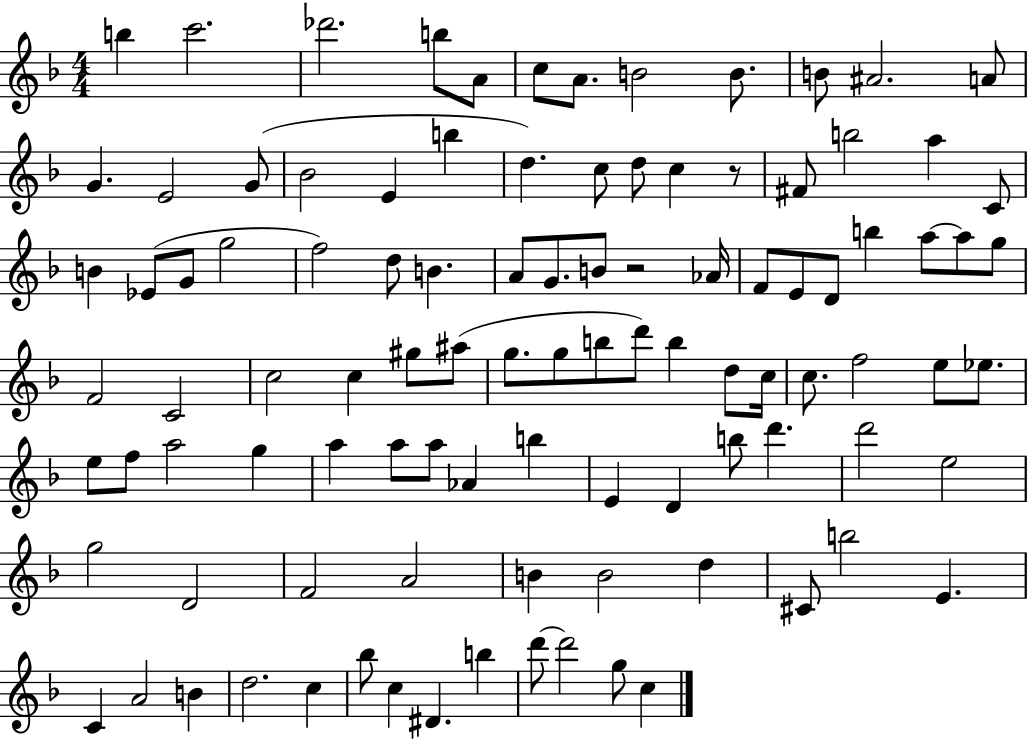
{
  \clef treble
  \numericTimeSignature
  \time 4/4
  \key f \major
  b''4 c'''2. | des'''2. b''8 a'8 | c''8 a'8. b'2 b'8. | b'8 ais'2. a'8 | \break g'4. e'2 g'8( | bes'2 e'4 b''4 | d''4.) c''8 d''8 c''4 r8 | fis'8 b''2 a''4 c'8 | \break b'4 ees'8( g'8 g''2 | f''2) d''8 b'4. | a'8 g'8. b'8 r2 aes'16 | f'8 e'8 d'8 b''4 a''8~ a''8 g''8 | \break f'2 c'2 | c''2 c''4 gis''8 ais''8( | g''8. g''8 b''8 d'''8) b''4 d''8 c''16 | c''8. f''2 e''8 ees''8. | \break e''8 f''8 a''2 g''4 | a''4 a''8 a''8 aes'4 b''4 | e'4 d'4 b''8 d'''4. | d'''2 e''2 | \break g''2 d'2 | f'2 a'2 | b'4 b'2 d''4 | cis'8 b''2 e'4. | \break c'4 a'2 b'4 | d''2. c''4 | bes''8 c''4 dis'4. b''4 | d'''8~ d'''2 g''8 c''4 | \break \bar "|."
}